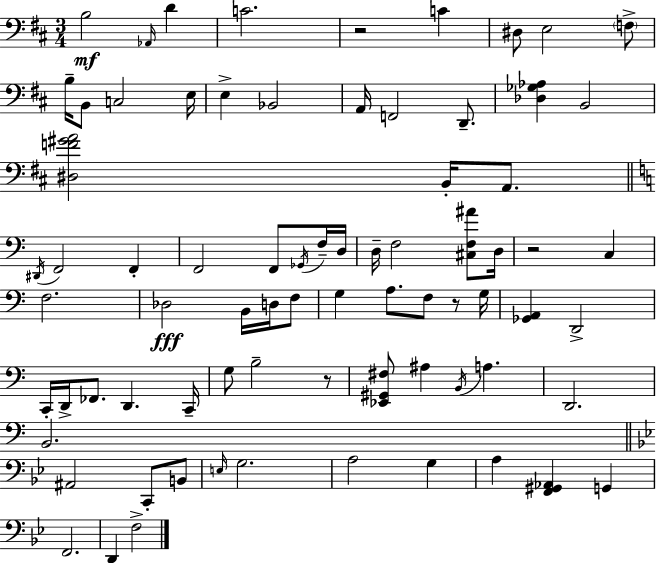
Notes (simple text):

B3/h {Ab2/s} D4/q C4/h. R/h C4/q D#3/e E3/h F3/e B3/s B2/e C3/h E3/s E3/q Bb2/h A2/s F2/h D2/e. [Db3,Gb3,Ab3]/q B2/h [D#3,F4,G#4,A4]/h B2/s A2/e. {D#2/s} F2/h F2/q F2/h F2/e {Gb2/s} F3/s D3/s D3/s F3/h [C#3,F3,A#4]/e D3/s R/h C3/q F3/h. Db3/h B2/s D3/s F3/e G3/q A3/e. F3/e R/e G3/s [Gb2,A2]/q D2/h C2/s D2/s Fb2/e. D2/q. C2/s G3/e B3/h R/e [Eb2,G#2,F#3]/e A#3/q {B2/s} A3/q. D2/h. B2/h. A#2/h C2/e B2/e {E3/s} G3/h. A3/h G3/q A3/q [F2,G#2,Ab2]/q G2/q F2/h. D2/q F3/h